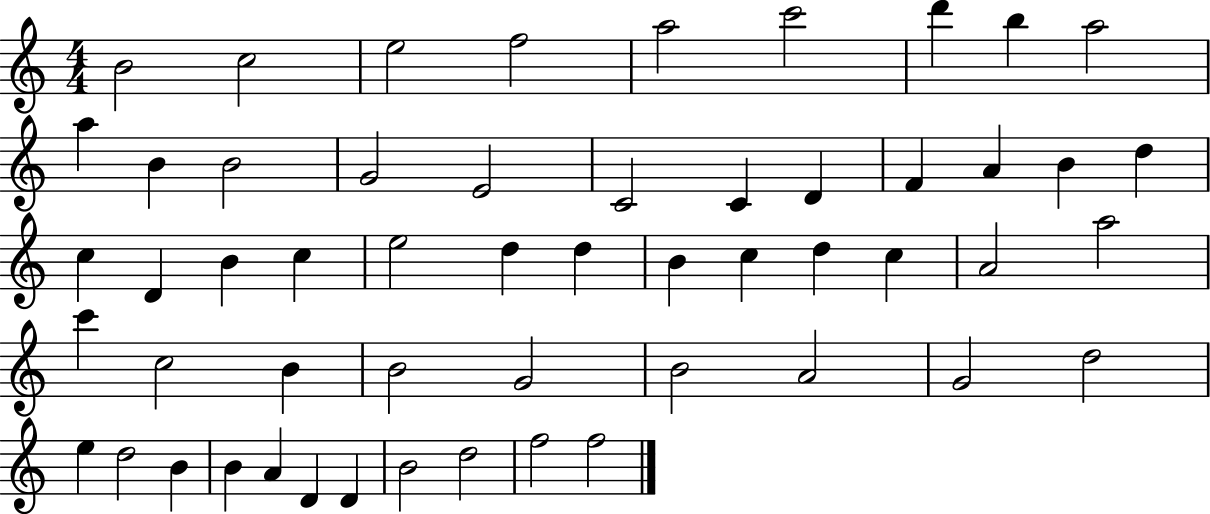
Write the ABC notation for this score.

X:1
T:
M:4/4
L:1/8
K:C
B4 c4 | e4 f4 | a4 c'4 | d'2 b2 a4 |
a2 B2 B4 | G4 E4 | C4 C2 D2 | F2 A2 B2 d2 |
c2 D2 B2 c2 | e4 d2 d2 | B2 c2 d2 c2 | A4 a4 |
c'2 c4 B2 | B4 G4 | B4 A4 | G4 d4 |
e2 d4 B2 | B2 A2 D2 D2 | B4 d4 | f4 f4 |]